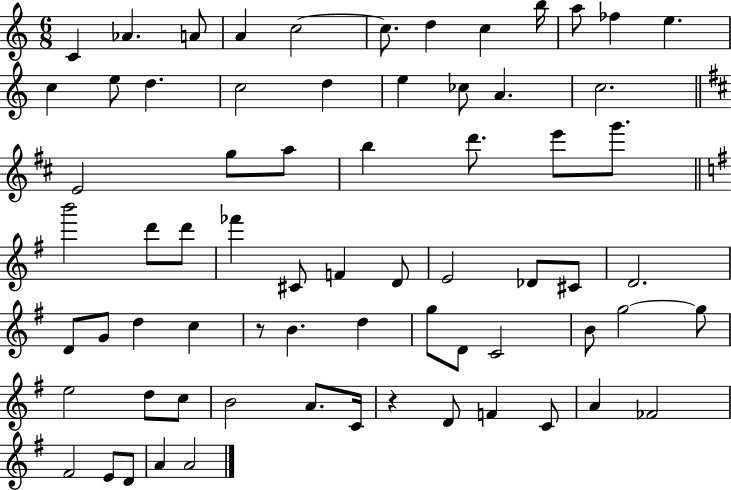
C4/q Ab4/q. A4/e A4/q C5/h C5/e. D5/q C5/q B5/s A5/e Fb5/q E5/q. C5/q E5/e D5/q. C5/h D5/q E5/q Cb5/e A4/q. C5/h. E4/h G5/e A5/e B5/q D6/e. E6/e G6/e. B6/h D6/e D6/e Fb6/q C#4/e F4/q D4/e E4/h Db4/e C#4/e D4/h. D4/e G4/e D5/q C5/q R/e B4/q. D5/q G5/e D4/e C4/h B4/e G5/h G5/e E5/h D5/e C5/e B4/h A4/e. C4/s R/q D4/e F4/q C4/e A4/q Fb4/h F#4/h E4/e D4/e A4/q A4/h